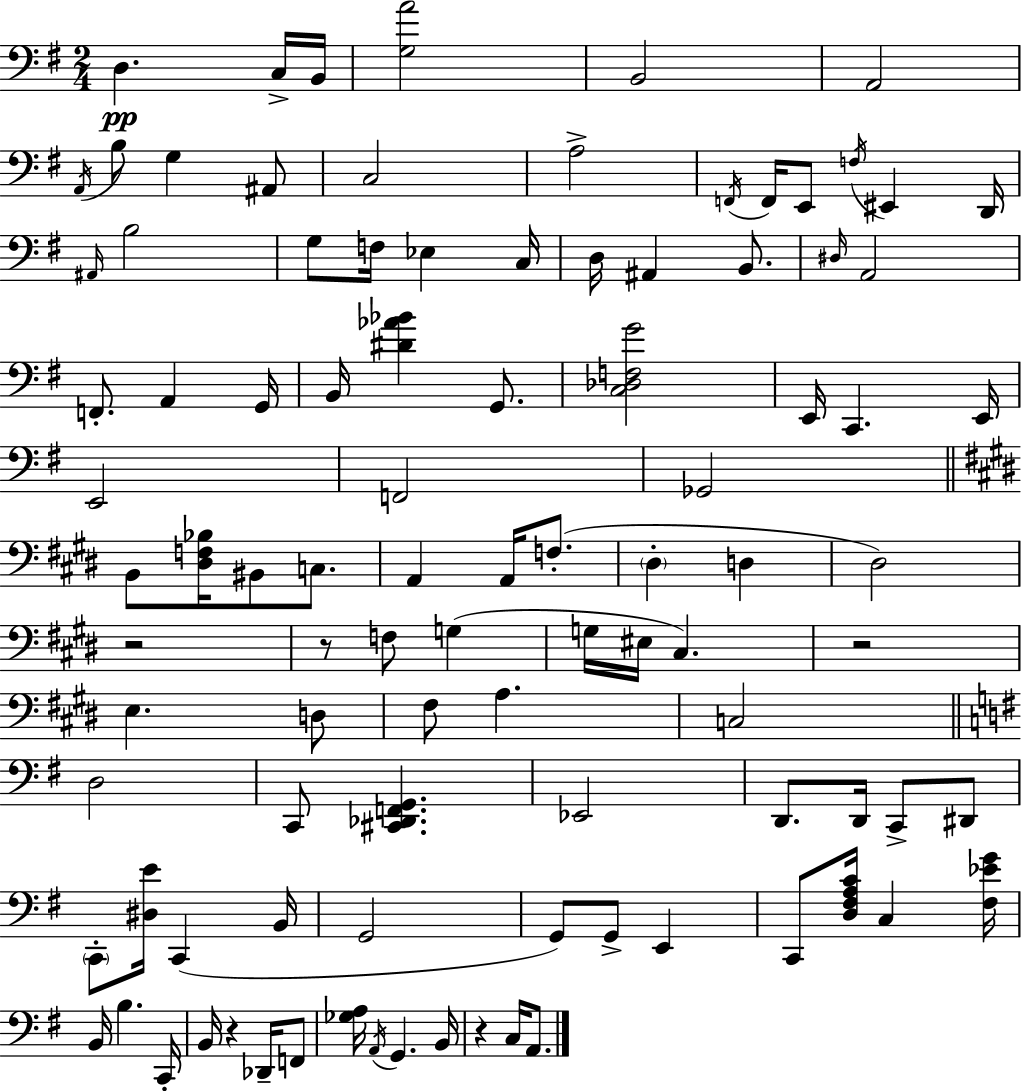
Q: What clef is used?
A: bass